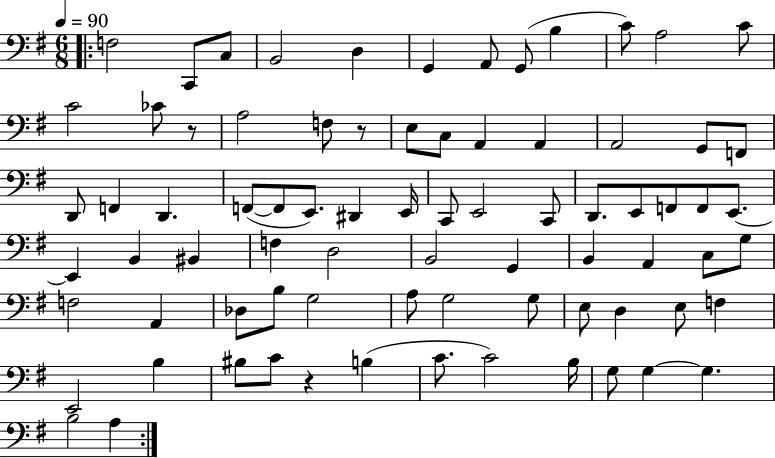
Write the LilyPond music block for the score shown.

{
  \clef bass
  \numericTimeSignature
  \time 6/8
  \key g \major
  \tempo 4 = 90
  \repeat volta 2 { \bar ".|:" f2 c,8 c8 | b,2 d4 | g,4 a,8 g,8( b4 | c'8) a2 c'8 | \break c'2 ces'8 r8 | a2 f8 r8 | e8 c8 a,4 a,4 | a,2 g,8 f,8 | \break d,8 f,4 d,4. | f,8~( f,8 e,8.) dis,4 e,16 | c,8 e,2 c,8 | d,8. e,8 f,8 f,8 e,8.~ | \break e,4 b,4 bis,4 | f4 d2 | b,2 g,4 | b,4 a,4 c8 g8 | \break f2 a,4 | des8 b8 g2 | a8 g2 g8 | e8 d4 e8 f4 | \break e,2 b4 | bis8 c'8 r4 b4( | c'8. c'2) b16 | g8 g4~ g4. | \break b2 a4 | }
}